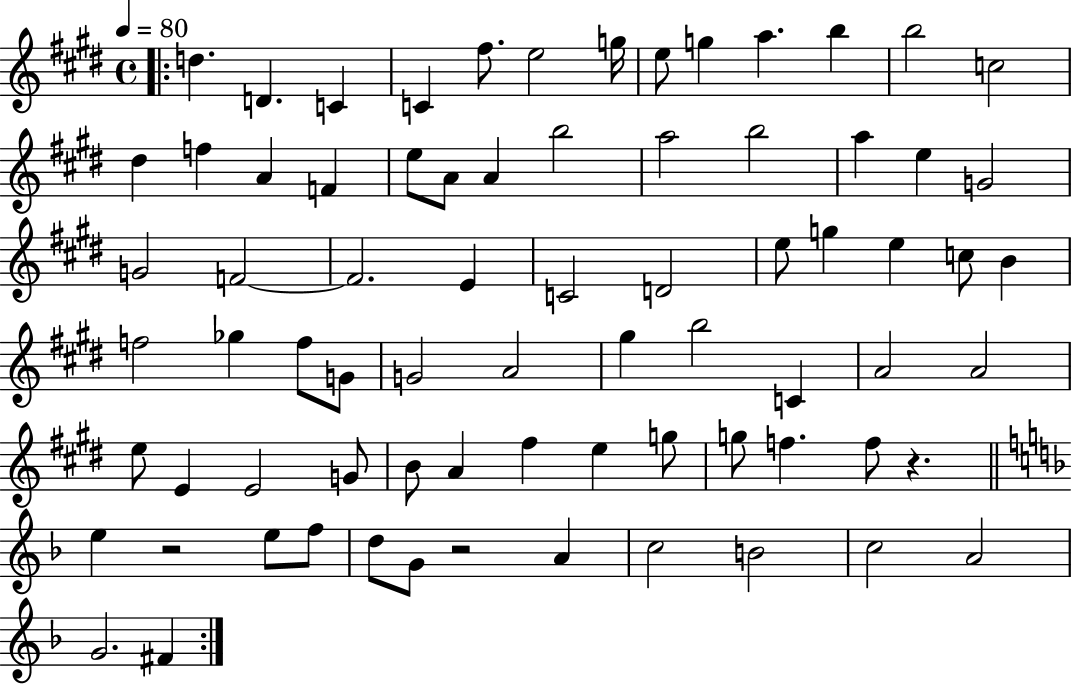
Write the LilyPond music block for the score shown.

{
  \clef treble
  \time 4/4
  \defaultTimeSignature
  \key e \major
  \tempo 4 = 80
  \repeat volta 2 { \bar ".|:" d''4. d'4. c'4 | c'4 fis''8. e''2 g''16 | e''8 g''4 a''4. b''4 | b''2 c''2 | \break dis''4 f''4 a'4 f'4 | e''8 a'8 a'4 b''2 | a''2 b''2 | a''4 e''4 g'2 | \break g'2 f'2~ | f'2. e'4 | c'2 d'2 | e''8 g''4 e''4 c''8 b'4 | \break f''2 ges''4 f''8 g'8 | g'2 a'2 | gis''4 b''2 c'4 | a'2 a'2 | \break e''8 e'4 e'2 g'8 | b'8 a'4 fis''4 e''4 g''8 | g''8 f''4. f''8 r4. | \bar "||" \break \key d \minor e''4 r2 e''8 f''8 | d''8 g'8 r2 a'4 | c''2 b'2 | c''2 a'2 | \break g'2. fis'4 | }
}